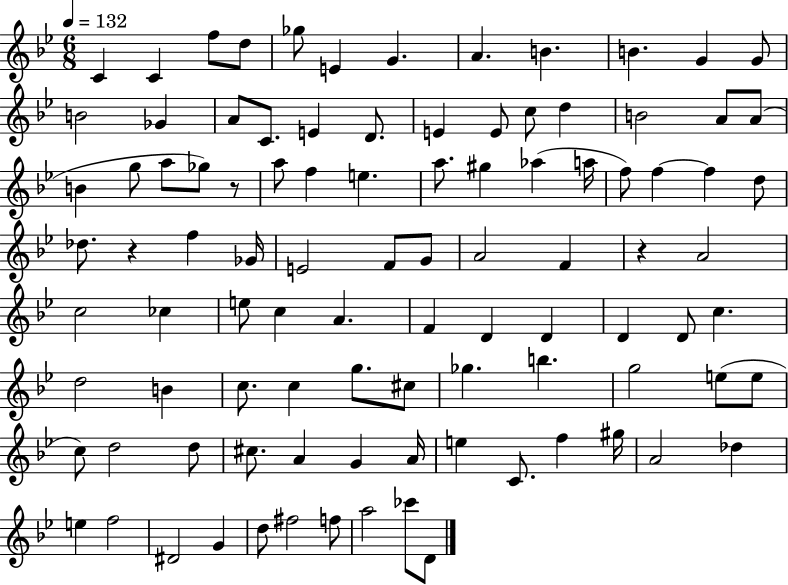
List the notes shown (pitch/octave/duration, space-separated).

C4/q C4/q F5/e D5/e Gb5/e E4/q G4/q. A4/q. B4/q. B4/q. G4/q G4/e B4/h Gb4/q A4/e C4/e. E4/q D4/e. E4/q E4/e C5/e D5/q B4/h A4/e A4/e B4/q G5/e A5/e Gb5/e R/e A5/e F5/q E5/q. A5/e. G#5/q Ab5/q A5/s F5/e F5/q F5/q D5/e Db5/e. R/q F5/q Gb4/s E4/h F4/e G4/e A4/h F4/q R/q A4/h C5/h Cb5/q E5/e C5/q A4/q. F4/q D4/q D4/q D4/q D4/e C5/q. D5/h B4/q C5/e. C5/q G5/e. C#5/e Gb5/q. B5/q. G5/h E5/e E5/e C5/e D5/h D5/e C#5/e. A4/q G4/q A4/s E5/q C4/e. F5/q G#5/s A4/h Db5/q E5/q F5/h D#4/h G4/q D5/e F#5/h F5/e A5/h Cb6/e D4/e